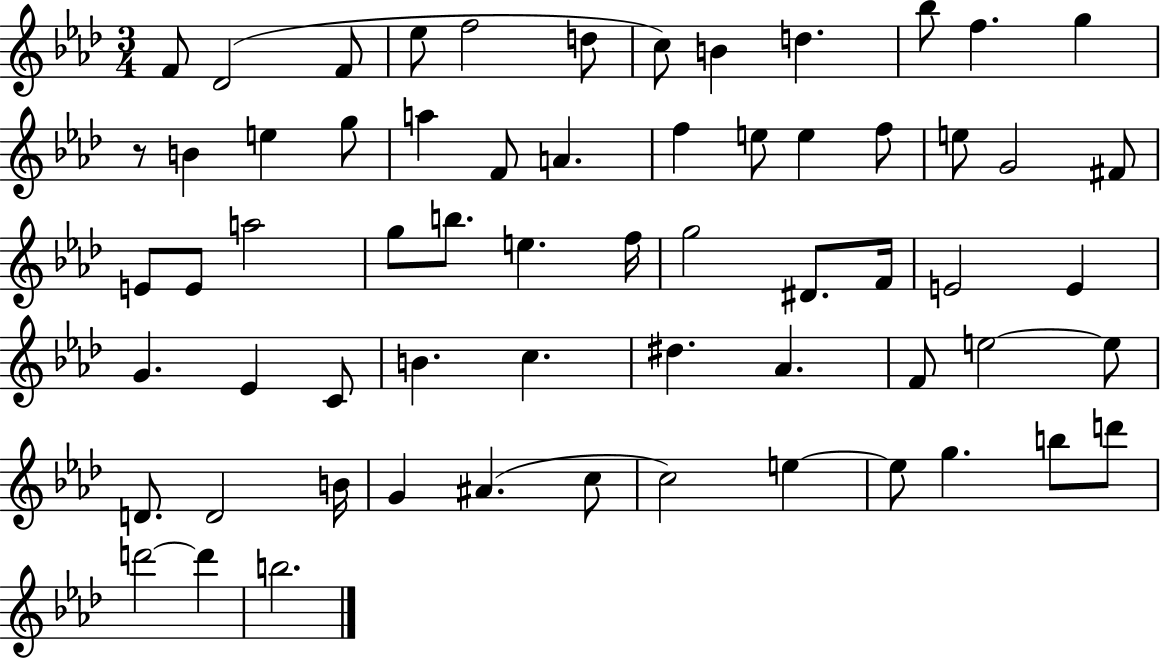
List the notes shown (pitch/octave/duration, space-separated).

F4/e Db4/h F4/e Eb5/e F5/h D5/e C5/e B4/q D5/q. Bb5/e F5/q. G5/q R/e B4/q E5/q G5/e A5/q F4/e A4/q. F5/q E5/e E5/q F5/e E5/e G4/h F#4/e E4/e E4/e A5/h G5/e B5/e. E5/q. F5/s G5/h D#4/e. F4/s E4/h E4/q G4/q. Eb4/q C4/e B4/q. C5/q. D#5/q. Ab4/q. F4/e E5/h E5/e D4/e. D4/h B4/s G4/q A#4/q. C5/e C5/h E5/q E5/e G5/q. B5/e D6/e D6/h D6/q B5/h.